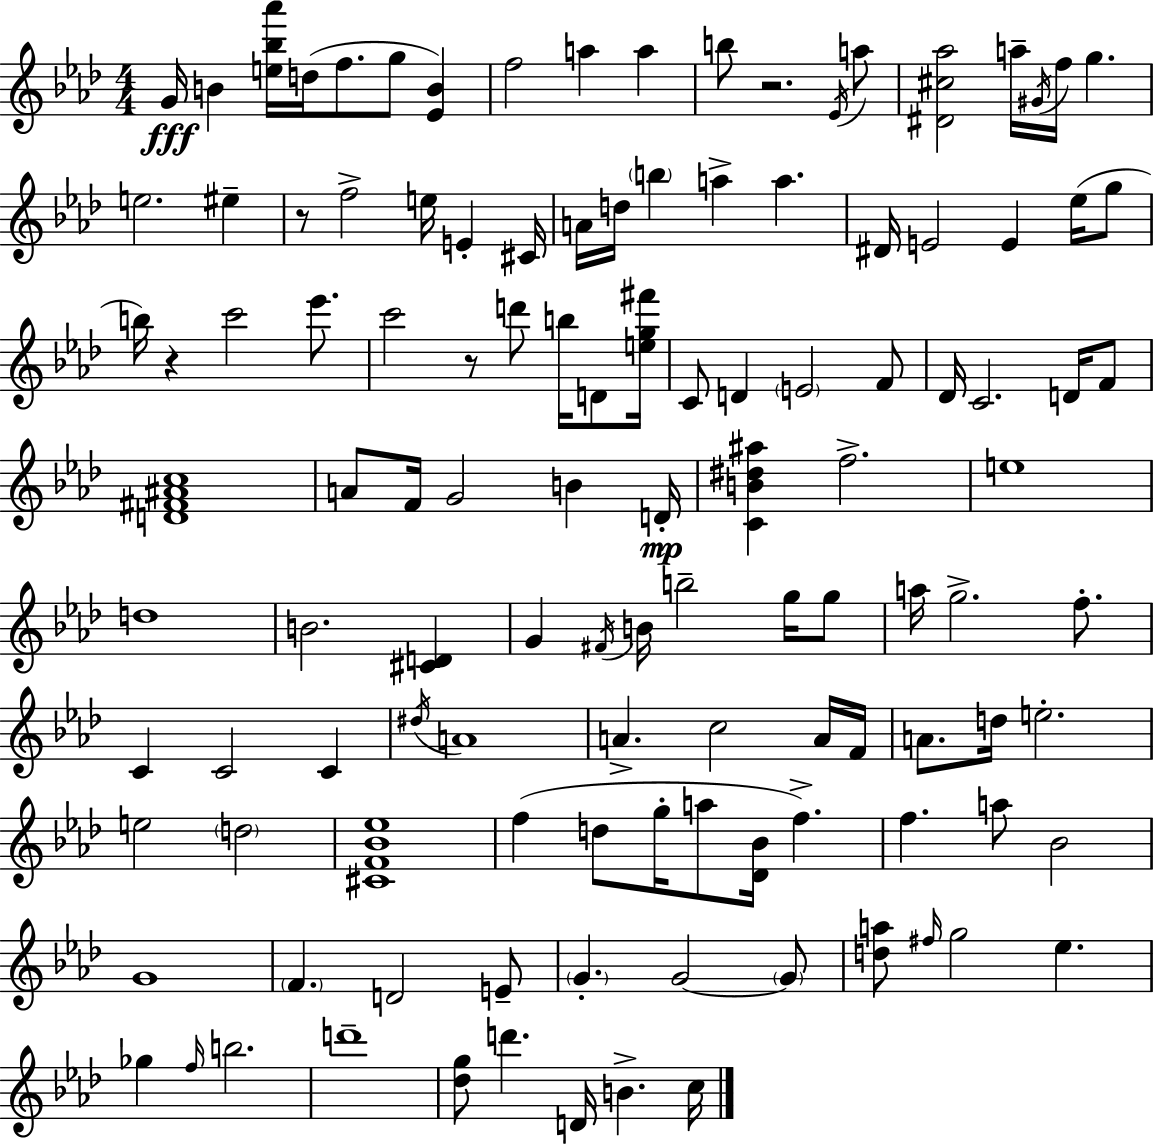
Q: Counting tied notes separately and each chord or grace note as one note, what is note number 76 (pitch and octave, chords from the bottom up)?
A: A4